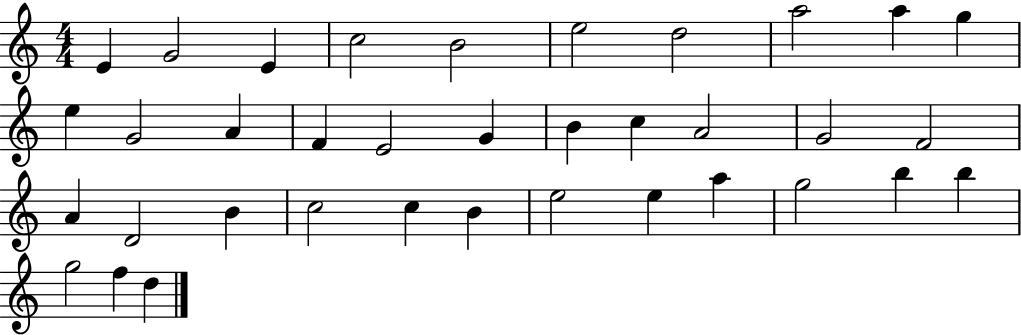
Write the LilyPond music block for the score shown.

{
  \clef treble
  \numericTimeSignature
  \time 4/4
  \key c \major
  e'4 g'2 e'4 | c''2 b'2 | e''2 d''2 | a''2 a''4 g''4 | \break e''4 g'2 a'4 | f'4 e'2 g'4 | b'4 c''4 a'2 | g'2 f'2 | \break a'4 d'2 b'4 | c''2 c''4 b'4 | e''2 e''4 a''4 | g''2 b''4 b''4 | \break g''2 f''4 d''4 | \bar "|."
}